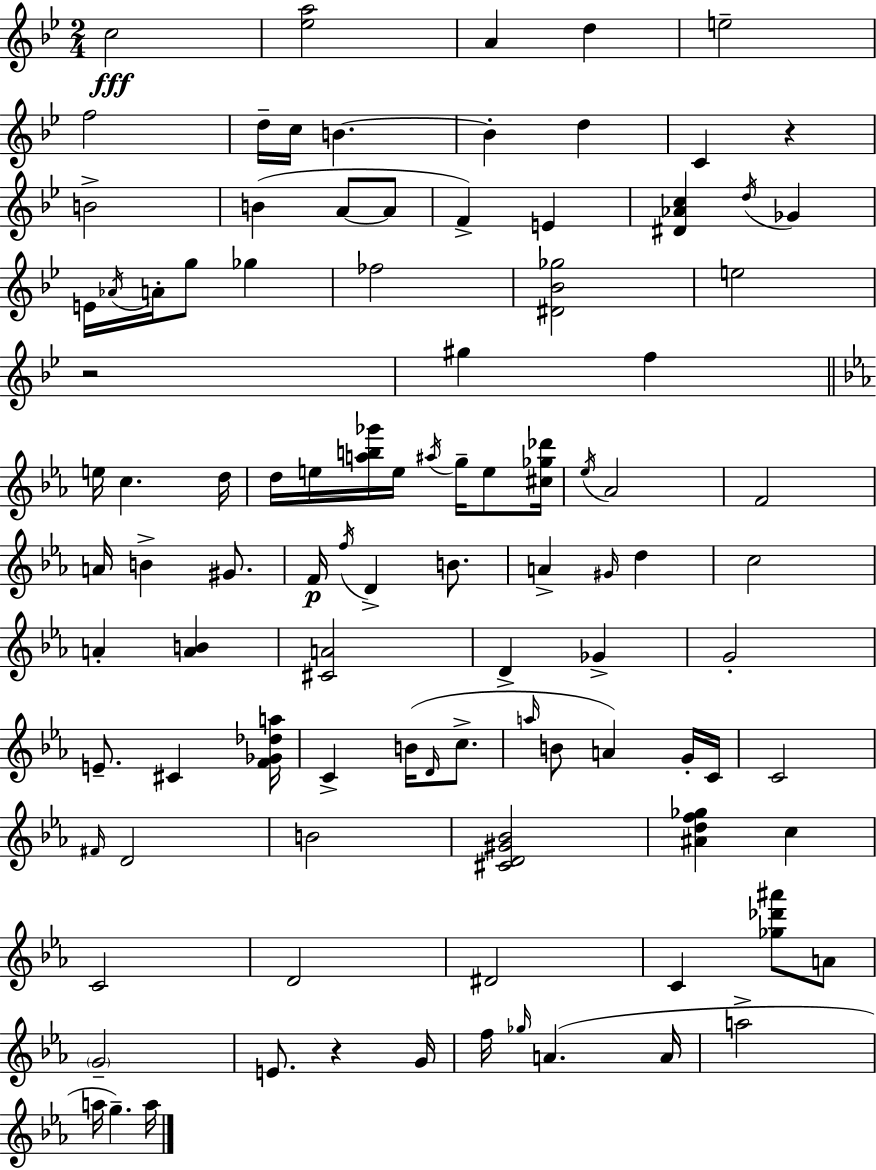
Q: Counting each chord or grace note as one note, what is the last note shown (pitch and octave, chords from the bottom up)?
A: A5